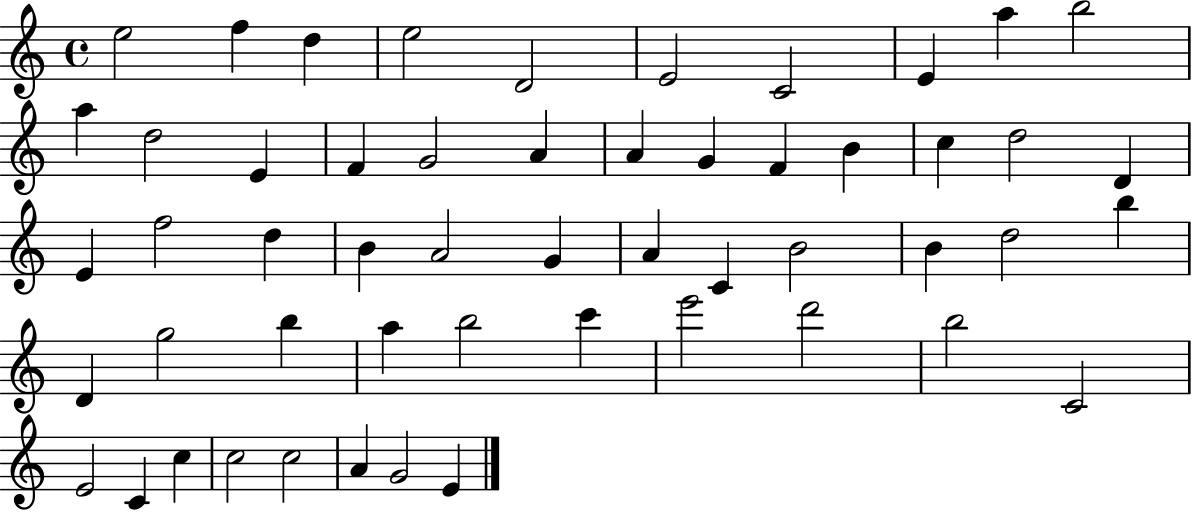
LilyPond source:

{
  \clef treble
  \time 4/4
  \defaultTimeSignature
  \key c \major
  e''2 f''4 d''4 | e''2 d'2 | e'2 c'2 | e'4 a''4 b''2 | \break a''4 d''2 e'4 | f'4 g'2 a'4 | a'4 g'4 f'4 b'4 | c''4 d''2 d'4 | \break e'4 f''2 d''4 | b'4 a'2 g'4 | a'4 c'4 b'2 | b'4 d''2 b''4 | \break d'4 g''2 b''4 | a''4 b''2 c'''4 | e'''2 d'''2 | b''2 c'2 | \break e'2 c'4 c''4 | c''2 c''2 | a'4 g'2 e'4 | \bar "|."
}